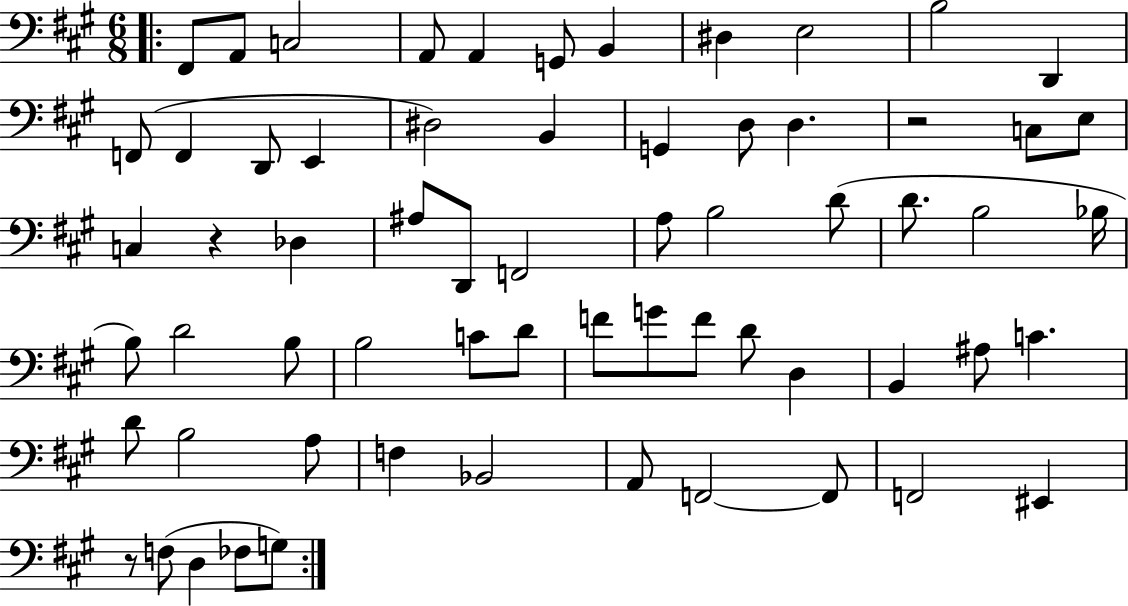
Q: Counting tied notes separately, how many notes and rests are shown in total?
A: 64